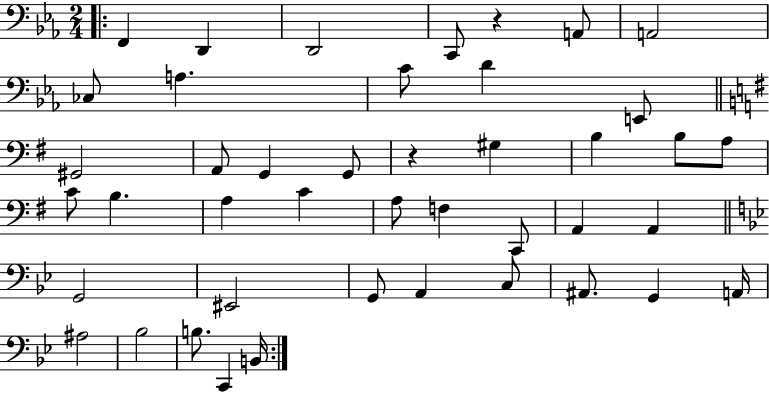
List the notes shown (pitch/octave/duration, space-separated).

F2/q D2/q D2/h C2/e R/q A2/e A2/h Cb3/e A3/q. C4/e D4/q E2/e G#2/h A2/e G2/q G2/e R/q G#3/q B3/q B3/e A3/e C4/e B3/q. A3/q C4/q A3/e F3/q C2/e A2/q A2/q G2/h E#2/h G2/e A2/q C3/e A#2/e. G2/q A2/s A#3/h Bb3/h B3/e. C2/q B2/s